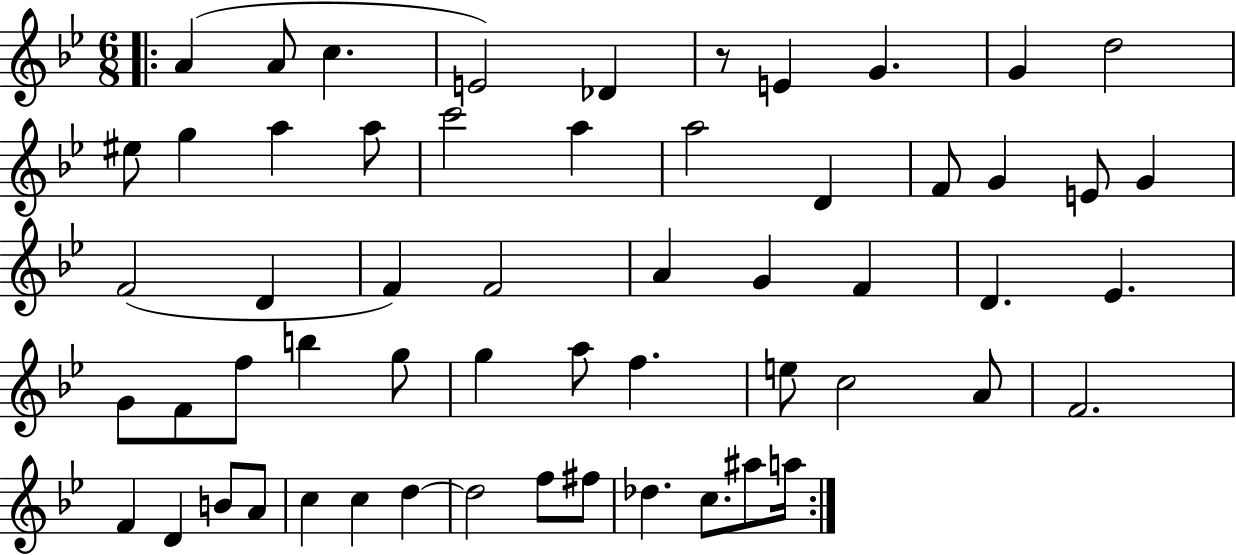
A4/q A4/e C5/q. E4/h Db4/q R/e E4/q G4/q. G4/q D5/h E#5/e G5/q A5/q A5/e C6/h A5/q A5/h D4/q F4/e G4/q E4/e G4/q F4/h D4/q F4/q F4/h A4/q G4/q F4/q D4/q. Eb4/q. G4/e F4/e F5/e B5/q G5/e G5/q A5/e F5/q. E5/e C5/h A4/e F4/h. F4/q D4/q B4/e A4/e C5/q C5/q D5/q D5/h F5/e F#5/e Db5/q. C5/e. A#5/e A5/s